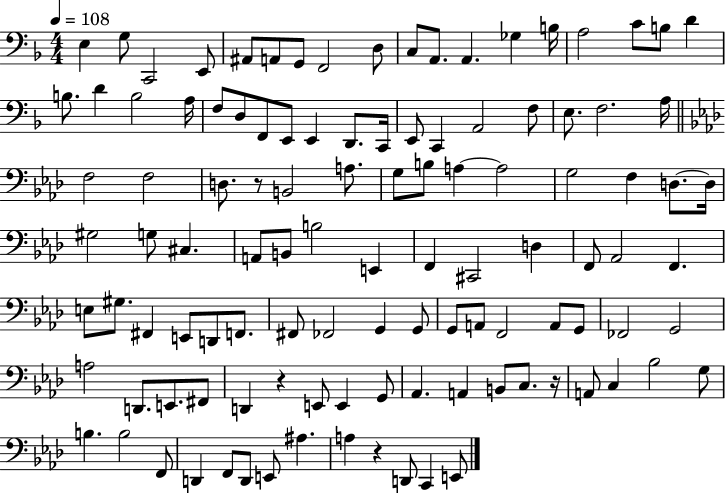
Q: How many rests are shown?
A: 4